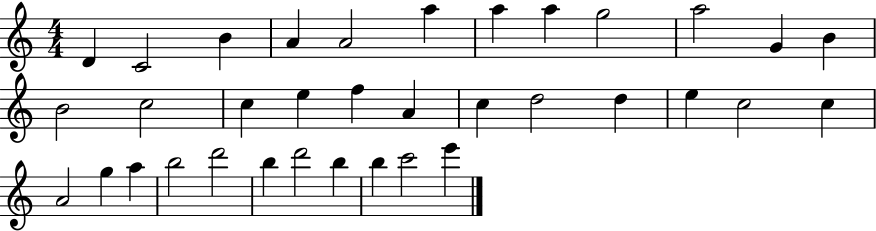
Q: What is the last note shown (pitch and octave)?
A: E6